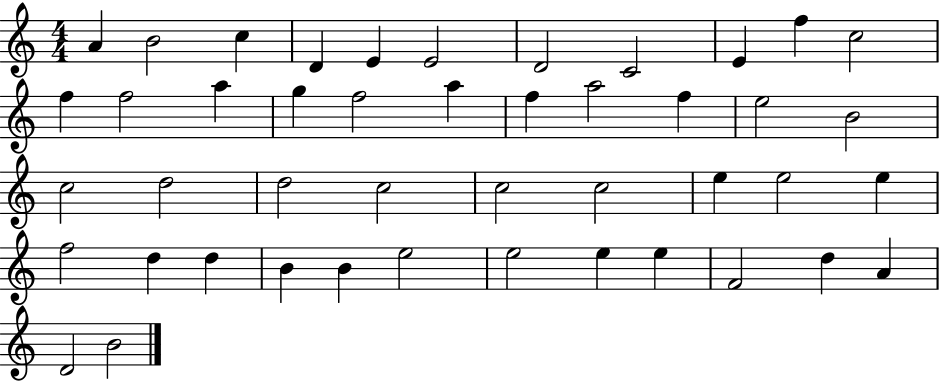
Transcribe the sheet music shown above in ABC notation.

X:1
T:
M:4/4
L:1/8
K:C
A2 B4 c2 | D2 E2 E4 | D4 C4 | E2 f2 c4 |
f2 f4 a2 | g2 f4 a2 | f2 a4 f2 | e4 B4 |
c4 d4 | d4 c4 | c4 c4 | e2 e4 e2 |
f4 d2 d2 | B2 B2 e4 | e4 e2 e2 | F4 d2 A2 |
D4 B4 |]